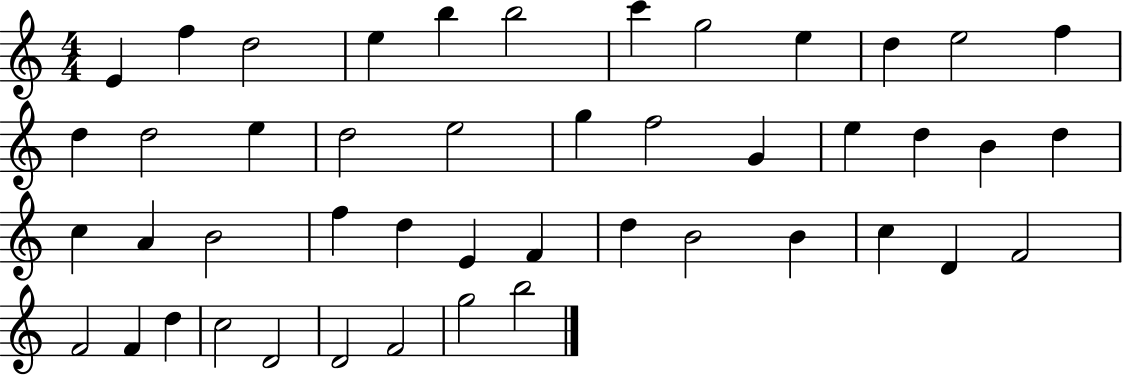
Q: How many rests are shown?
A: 0